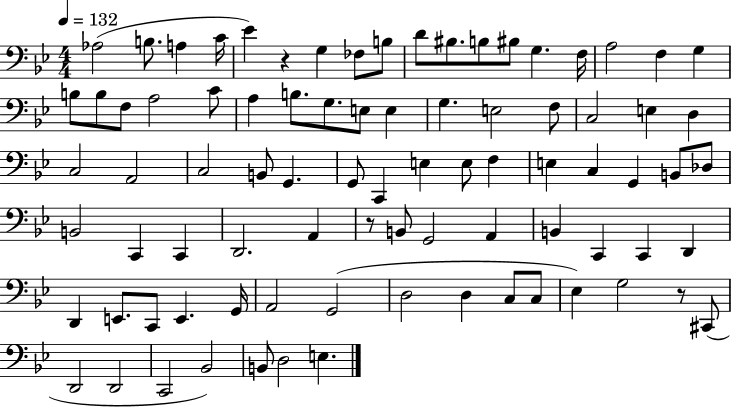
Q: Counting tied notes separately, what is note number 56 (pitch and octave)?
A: A2